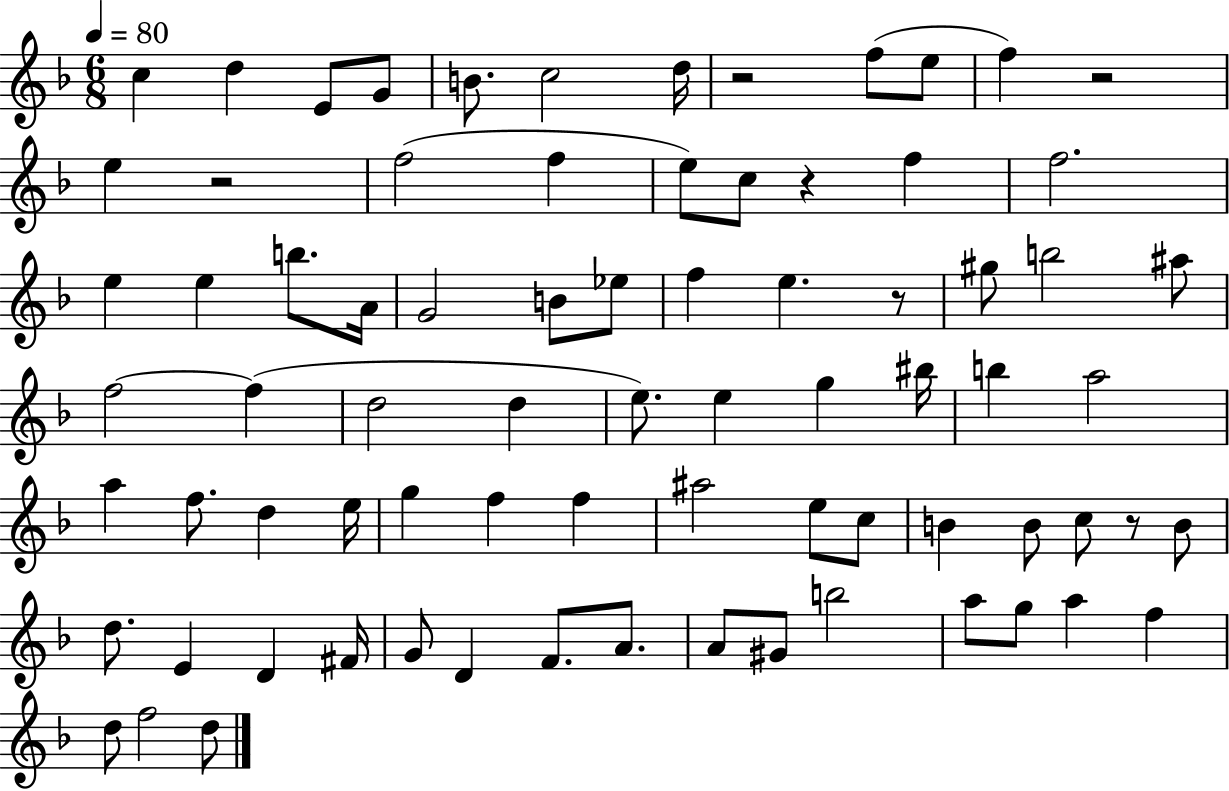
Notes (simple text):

C5/q D5/q E4/e G4/e B4/e. C5/h D5/s R/h F5/e E5/e F5/q R/h E5/q R/h F5/h F5/q E5/e C5/e R/q F5/q F5/h. E5/q E5/q B5/e. A4/s G4/h B4/e Eb5/e F5/q E5/q. R/e G#5/e B5/h A#5/e F5/h F5/q D5/h D5/q E5/e. E5/q G5/q B#5/s B5/q A5/h A5/q F5/e. D5/q E5/s G5/q F5/q F5/q A#5/h E5/e C5/e B4/q B4/e C5/e R/e B4/e D5/e. E4/q D4/q F#4/s G4/e D4/q F4/e. A4/e. A4/e G#4/e B5/h A5/e G5/e A5/q F5/q D5/e F5/h D5/e